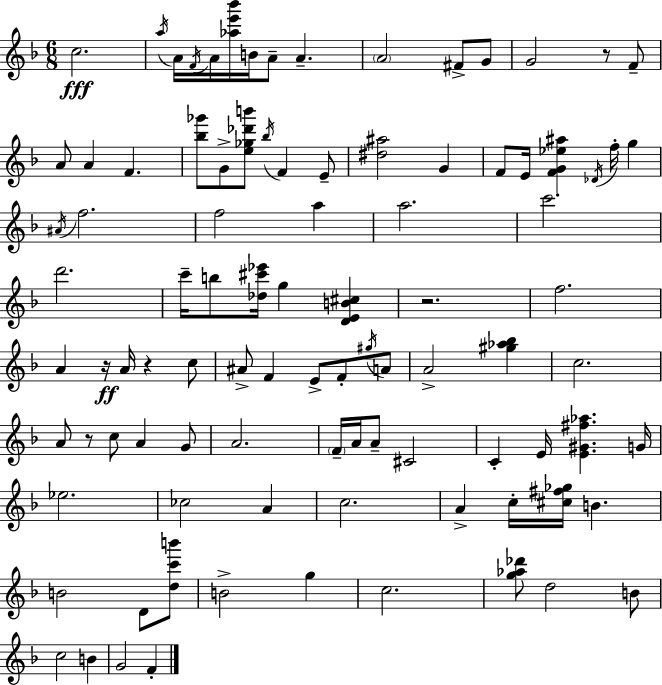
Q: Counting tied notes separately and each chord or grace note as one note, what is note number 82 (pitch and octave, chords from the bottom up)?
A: G5